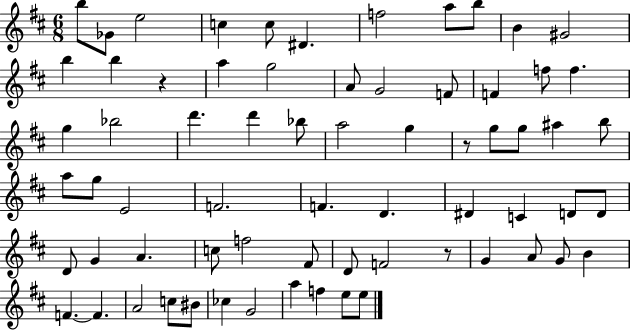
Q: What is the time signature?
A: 6/8